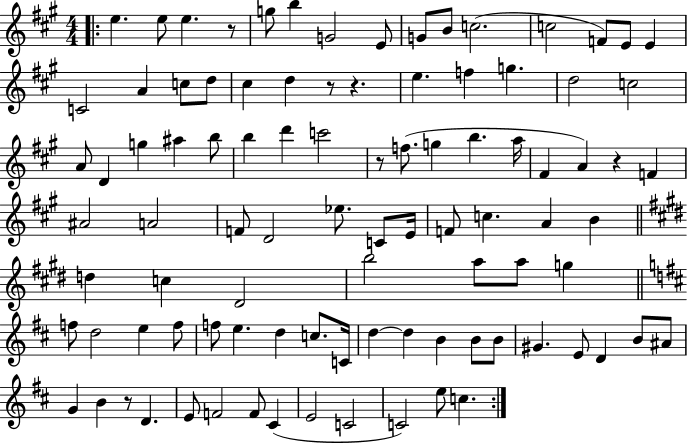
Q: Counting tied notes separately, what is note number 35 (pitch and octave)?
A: G5